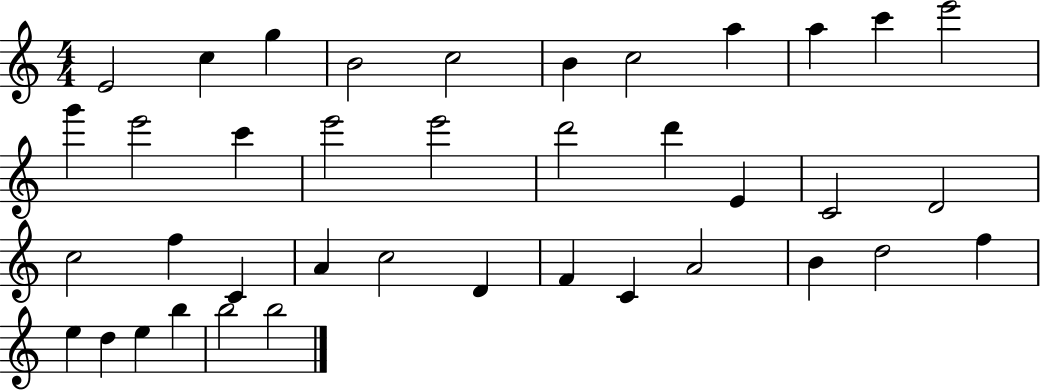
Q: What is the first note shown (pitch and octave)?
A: E4